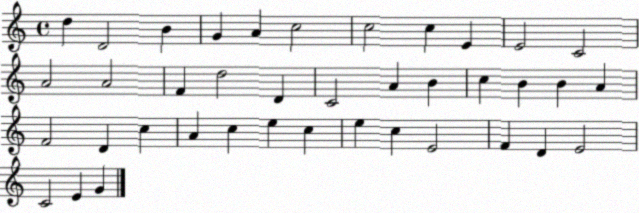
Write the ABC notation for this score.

X:1
T:
M:C
L:1/8
K:C
d2 D4 B2 | G2 A2 c4 | c4 c2 E2 | E4 C4 |
A4 A4 | F2 d4 D2 | C4 A2 B2 | c2 B2 B2 A2 |
F4 D2 c2 | A2 c2 e2 c2 | e2 c2 E4 | F2 D2 E4 |
C4 E2 G2 |]